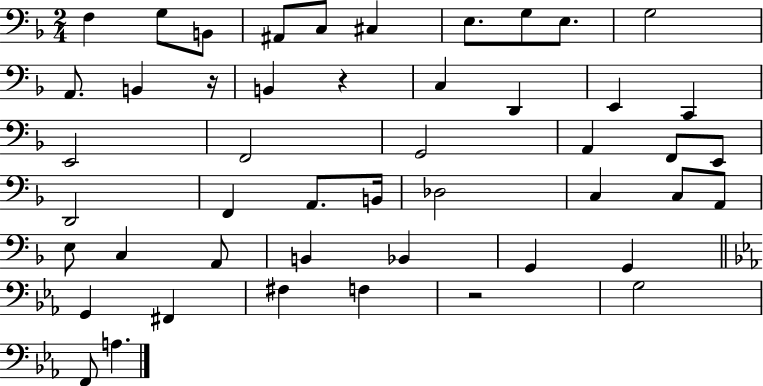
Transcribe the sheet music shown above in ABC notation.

X:1
T:
M:2/4
L:1/8
K:F clef=bass
F,2 G, =B,, | ^A,, C, ^C,2 | E,3/2 G, E,3/2 | G,4 |
A,,3/2 =B,,2 z/2 | =B,,2 z2 | C,2 D,,2 | E,,2 C,,2 |
E,,4 | F,,4 | G,,4 | A,,2 F,, E,, |
D,,4 | F,,2 A,,3/2 =B,,/2 | _D,4 | C,2 C, A,, |
E, C,2 A,, | =B,,2 _B,,2 | G,,2 G,,2 ||
K:Cm clef=bass
G,,2 ^F,,2 | ^F,2 =F,2 | z4 | G,4 |
F,, =A,3 |]